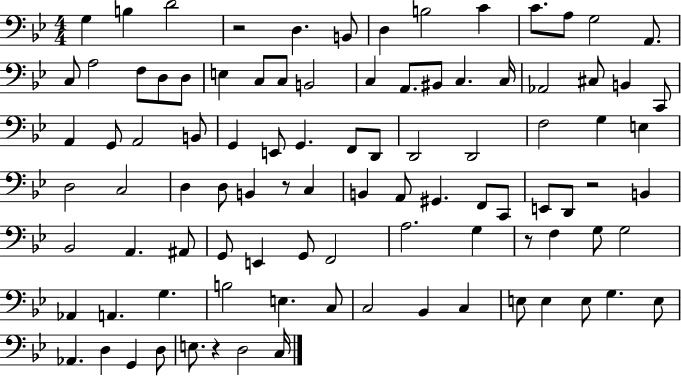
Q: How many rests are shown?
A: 5